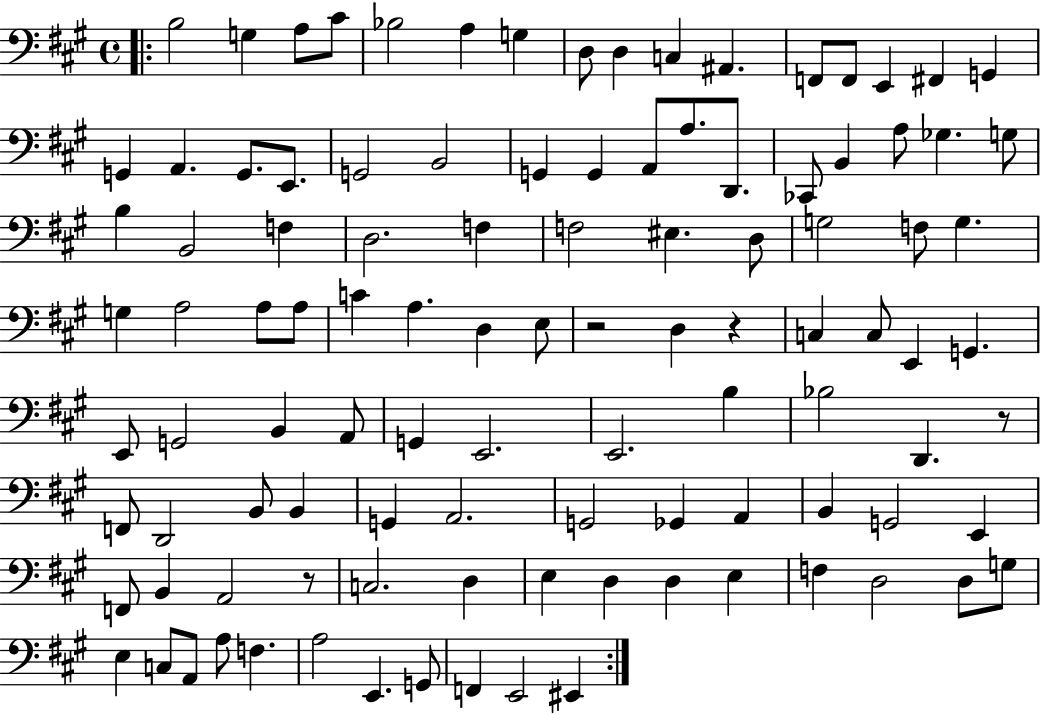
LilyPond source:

{
  \clef bass
  \time 4/4
  \defaultTimeSignature
  \key a \major
  \repeat volta 2 { \bar ".|:" b2 g4 a8 cis'8 | bes2 a4 g4 | d8 d4 c4 ais,4. | f,8 f,8 e,4 fis,4 g,4 | \break g,4 a,4. g,8. e,8. | g,2 b,2 | g,4 g,4 a,8 a8. d,8. | ces,8 b,4 a8 ges4. g8 | \break b4 b,2 f4 | d2. f4 | f2 eis4. d8 | g2 f8 g4. | \break g4 a2 a8 a8 | c'4 a4. d4 e8 | r2 d4 r4 | c4 c8 e,4 g,4. | \break e,8 g,2 b,4 a,8 | g,4 e,2. | e,2. b4 | bes2 d,4. r8 | \break f,8 d,2 b,8 b,4 | g,4 a,2. | g,2 ges,4 a,4 | b,4 g,2 e,4 | \break f,8 b,4 a,2 r8 | c2. d4 | e4 d4 d4 e4 | f4 d2 d8 g8 | \break e4 c8 a,8 a8 f4. | a2 e,4. g,8 | f,4 e,2 eis,4 | }
}